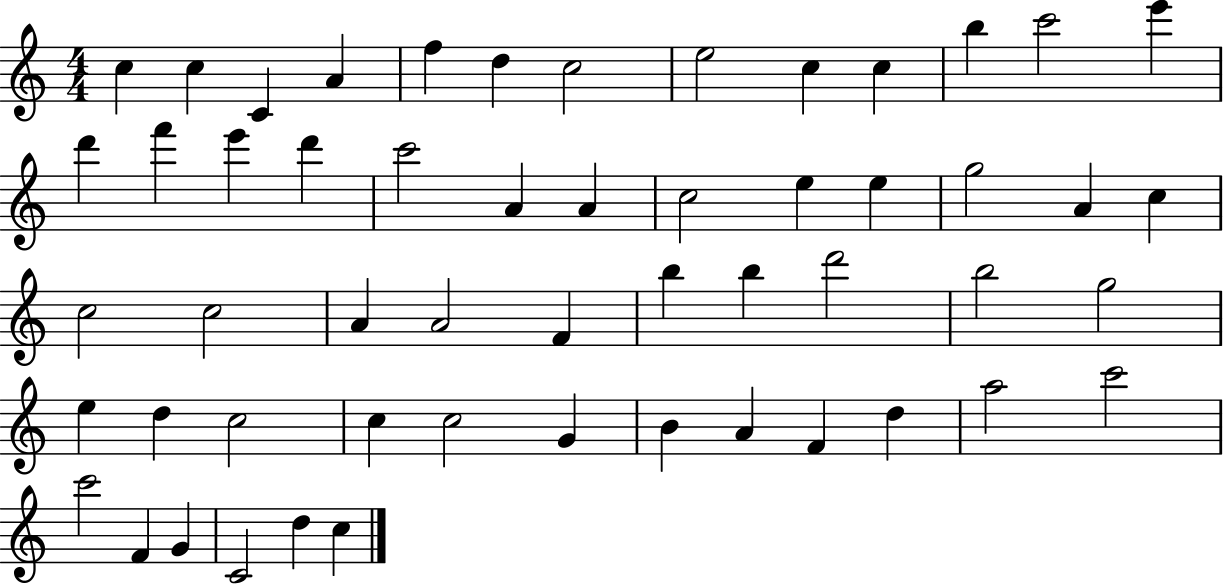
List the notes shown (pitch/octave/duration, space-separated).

C5/q C5/q C4/q A4/q F5/q D5/q C5/h E5/h C5/q C5/q B5/q C6/h E6/q D6/q F6/q E6/q D6/q C6/h A4/q A4/q C5/h E5/q E5/q G5/h A4/q C5/q C5/h C5/h A4/q A4/h F4/q B5/q B5/q D6/h B5/h G5/h E5/q D5/q C5/h C5/q C5/h G4/q B4/q A4/q F4/q D5/q A5/h C6/h C6/h F4/q G4/q C4/h D5/q C5/q